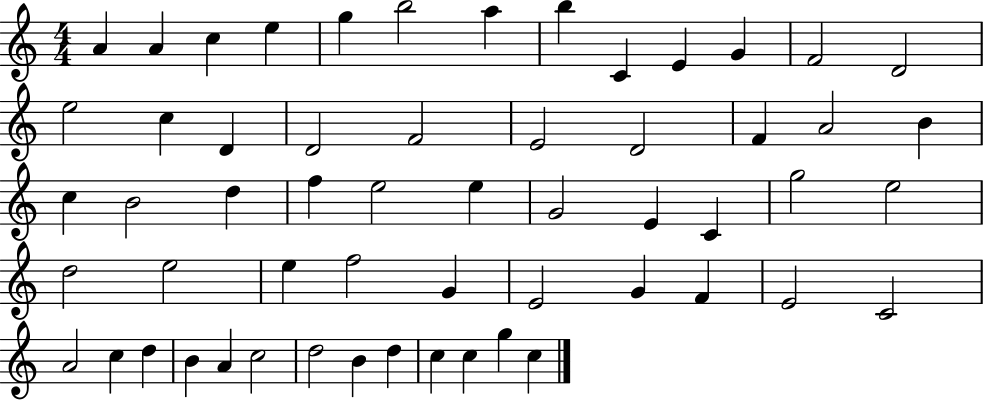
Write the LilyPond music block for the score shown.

{
  \clef treble
  \numericTimeSignature
  \time 4/4
  \key c \major
  a'4 a'4 c''4 e''4 | g''4 b''2 a''4 | b''4 c'4 e'4 g'4 | f'2 d'2 | \break e''2 c''4 d'4 | d'2 f'2 | e'2 d'2 | f'4 a'2 b'4 | \break c''4 b'2 d''4 | f''4 e''2 e''4 | g'2 e'4 c'4 | g''2 e''2 | \break d''2 e''2 | e''4 f''2 g'4 | e'2 g'4 f'4 | e'2 c'2 | \break a'2 c''4 d''4 | b'4 a'4 c''2 | d''2 b'4 d''4 | c''4 c''4 g''4 c''4 | \break \bar "|."
}